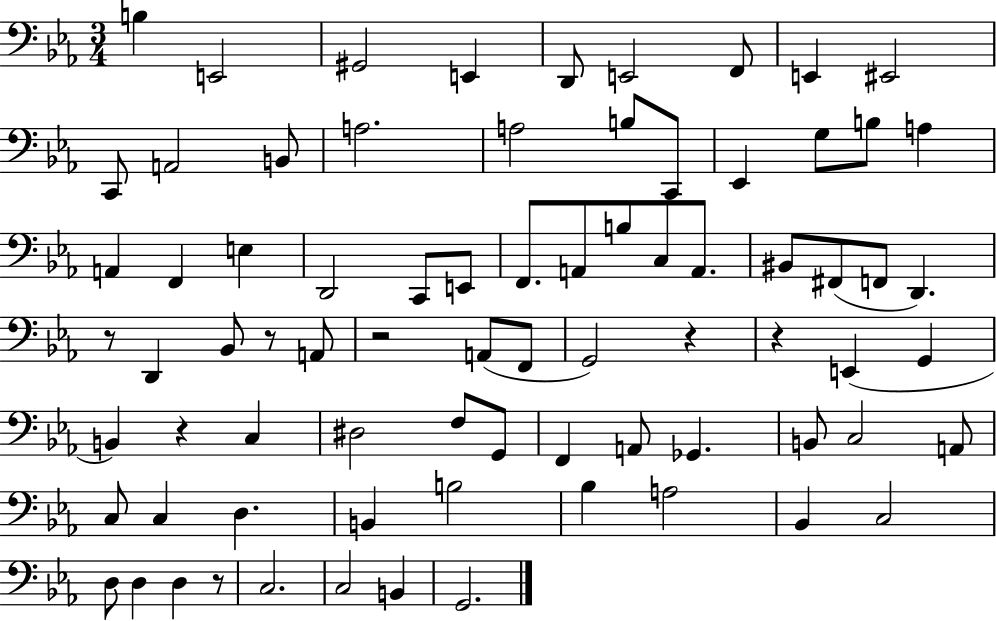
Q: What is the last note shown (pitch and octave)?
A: G2